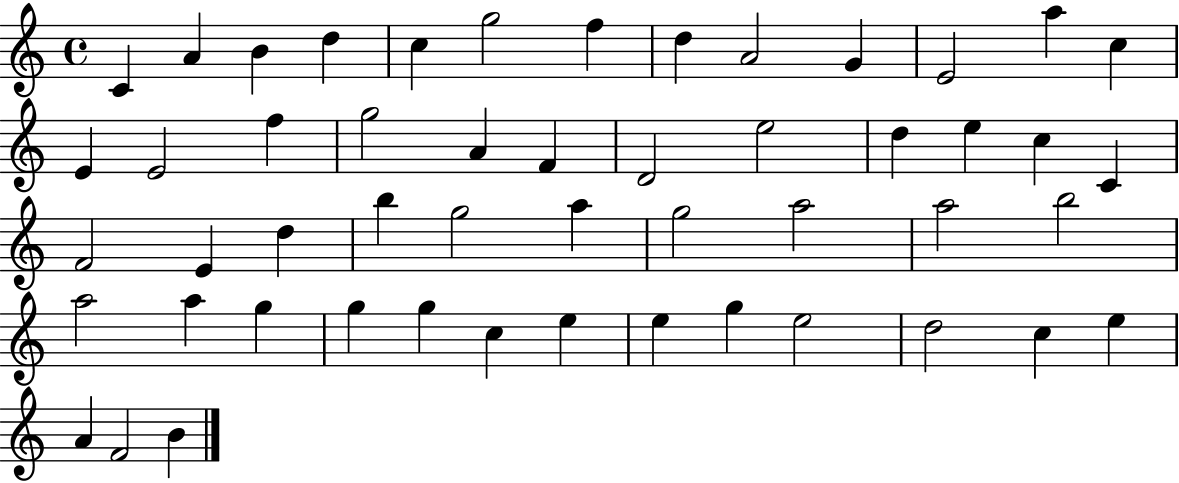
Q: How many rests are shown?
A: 0